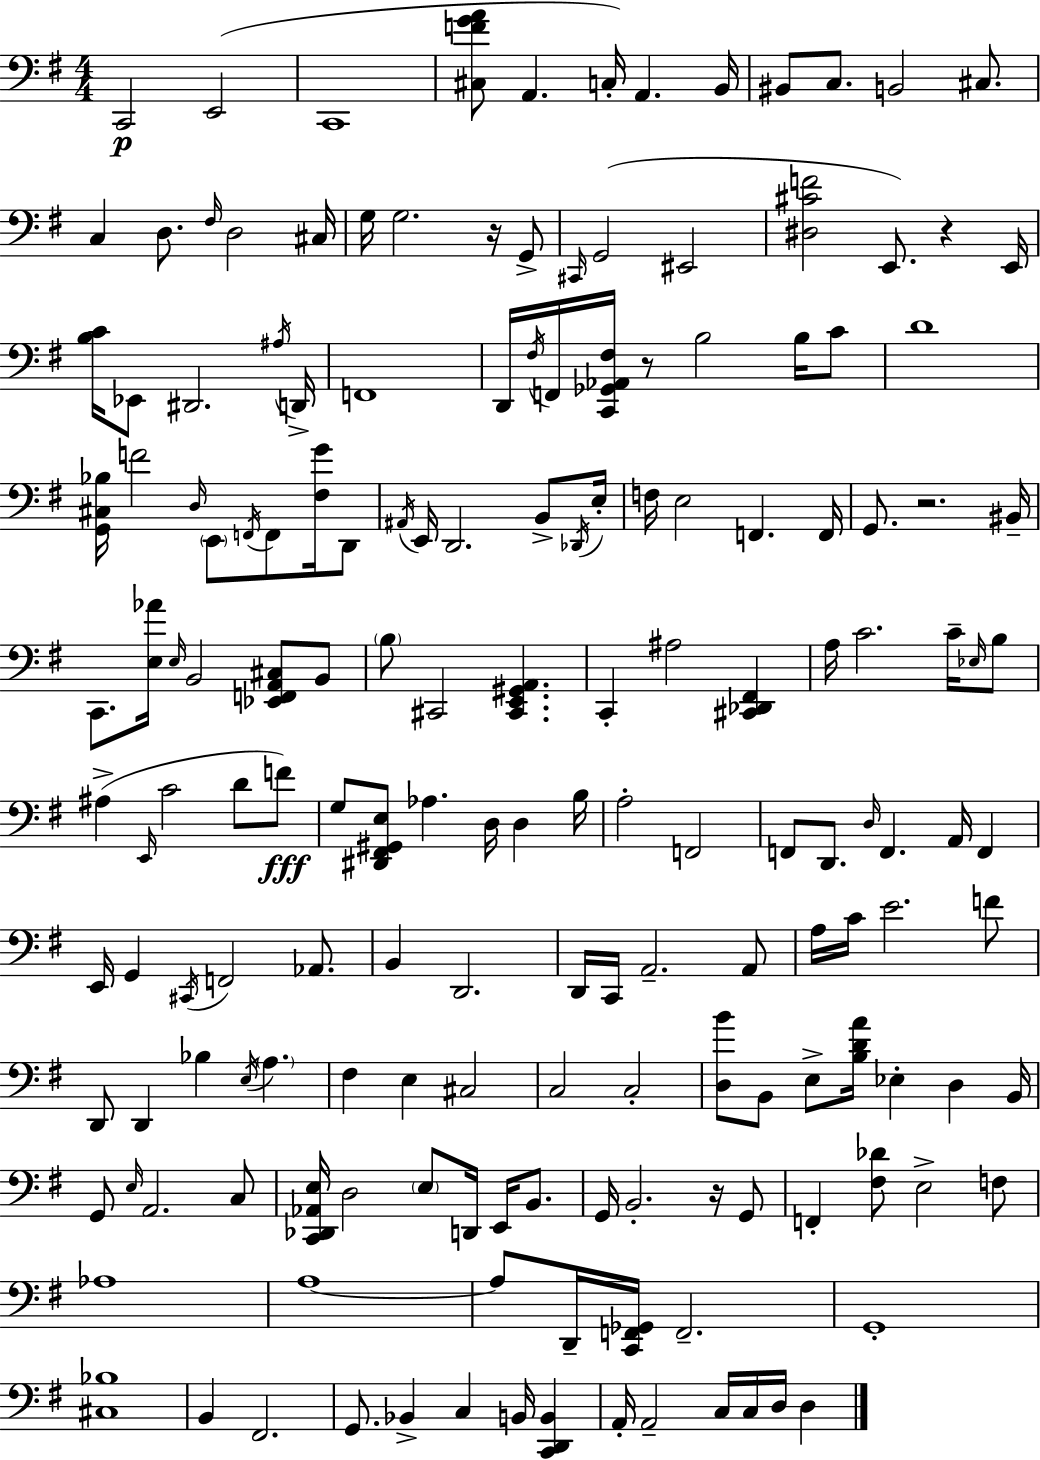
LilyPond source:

{
  \clef bass
  \numericTimeSignature
  \time 4/4
  \key g \major
  c,2\p e,2( | c,1 | <cis f' g' a'>8 a,4. c16-.) a,4. b,16 | bis,8 c8. b,2 cis8. | \break c4 d8. \grace { fis16 } d2 cis16 | g16 g2. r16 g,8-> | \grace { cis,16 } g,2( eis,2 | <dis cis' f'>2 e,8.) r4 e,16 | \break <b c'>16 ees,8 dis,2. \acciaccatura { ais16 } d,16-> | f,1 | d,16 \acciaccatura { fis16 } f,16 <c, ges, aes, fis>16 r8 b2 b16 c'8 | d'1 | \break <g, cis bes>16 f'2 \grace { d16 } \parenthesize e,8 \acciaccatura { f,16 } f,8 <fis g'>16 d,8 | \acciaccatura { ais,16 } e,16 d,2. b,8-> \acciaccatura { des,16 } e16-. | f16 e2 f,4. f,16 | g,8. r2. bis,16-- | \break c,8. <e aes'>16 \grace { e16 } b,2 <ees, f, a, cis>8 b,8 | \parenthesize b8 cis,2 <cis, e, gis, a,>4. | c,4-. ais2 <cis, des, fis,>4 | a16 c'2. c'16-- \grace { ees16 } b8 | \break ais4->( \grace { e,16 } c'2 d'8 f'8\fff) | g8 <dis, fis, gis, e>8 aes4. d16 d4 b16 | a2-. f,2 | f,8 d,8. \grace { d16 } f,4. a,16 f,4 | \break e,16 g,4 \acciaccatura { cis,16 } f,2 aes,8. | b,4 d,2. | d,16 c,16 a,2.-- a,8 | a16 c'16 e'2. f'8 | \break d,8 d,4 bes4 \acciaccatura { e16 } \parenthesize a4. | fis4 e4 cis2 | c2 c2-. | <d b'>8 b,8 e8-> <b d' a'>16 ees4-. d4 b,16 | \break g,8 \grace { e16 } a,2. c8 | <c, des, aes, e>16 d2 \parenthesize e8 d,16 e,16 b,8. | g,16 b,2.-. r16 g,8 | f,4-. <fis des'>8 e2-> f8 | \break aes1 | a1~ | a8 d,16-- <c, f, ges,>16 f,2.-- | g,1-. | \break <cis bes>1 | b,4 fis,2. | g,8. bes,4-> c4 b,16 <c, d, b,>4 | a,16-. a,2-- c16 c16 d16 d4 | \break \bar "|."
}